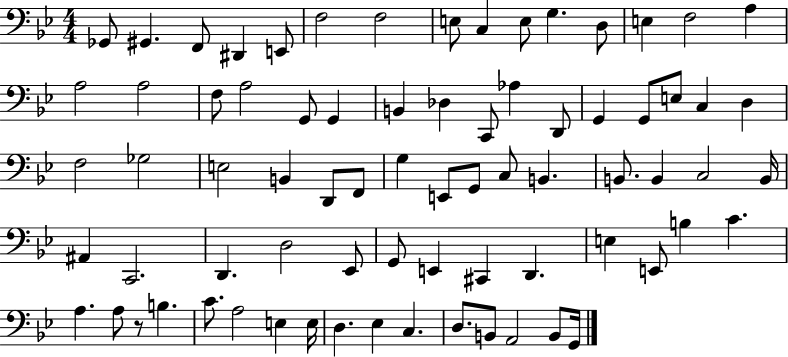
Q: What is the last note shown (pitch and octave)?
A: G2